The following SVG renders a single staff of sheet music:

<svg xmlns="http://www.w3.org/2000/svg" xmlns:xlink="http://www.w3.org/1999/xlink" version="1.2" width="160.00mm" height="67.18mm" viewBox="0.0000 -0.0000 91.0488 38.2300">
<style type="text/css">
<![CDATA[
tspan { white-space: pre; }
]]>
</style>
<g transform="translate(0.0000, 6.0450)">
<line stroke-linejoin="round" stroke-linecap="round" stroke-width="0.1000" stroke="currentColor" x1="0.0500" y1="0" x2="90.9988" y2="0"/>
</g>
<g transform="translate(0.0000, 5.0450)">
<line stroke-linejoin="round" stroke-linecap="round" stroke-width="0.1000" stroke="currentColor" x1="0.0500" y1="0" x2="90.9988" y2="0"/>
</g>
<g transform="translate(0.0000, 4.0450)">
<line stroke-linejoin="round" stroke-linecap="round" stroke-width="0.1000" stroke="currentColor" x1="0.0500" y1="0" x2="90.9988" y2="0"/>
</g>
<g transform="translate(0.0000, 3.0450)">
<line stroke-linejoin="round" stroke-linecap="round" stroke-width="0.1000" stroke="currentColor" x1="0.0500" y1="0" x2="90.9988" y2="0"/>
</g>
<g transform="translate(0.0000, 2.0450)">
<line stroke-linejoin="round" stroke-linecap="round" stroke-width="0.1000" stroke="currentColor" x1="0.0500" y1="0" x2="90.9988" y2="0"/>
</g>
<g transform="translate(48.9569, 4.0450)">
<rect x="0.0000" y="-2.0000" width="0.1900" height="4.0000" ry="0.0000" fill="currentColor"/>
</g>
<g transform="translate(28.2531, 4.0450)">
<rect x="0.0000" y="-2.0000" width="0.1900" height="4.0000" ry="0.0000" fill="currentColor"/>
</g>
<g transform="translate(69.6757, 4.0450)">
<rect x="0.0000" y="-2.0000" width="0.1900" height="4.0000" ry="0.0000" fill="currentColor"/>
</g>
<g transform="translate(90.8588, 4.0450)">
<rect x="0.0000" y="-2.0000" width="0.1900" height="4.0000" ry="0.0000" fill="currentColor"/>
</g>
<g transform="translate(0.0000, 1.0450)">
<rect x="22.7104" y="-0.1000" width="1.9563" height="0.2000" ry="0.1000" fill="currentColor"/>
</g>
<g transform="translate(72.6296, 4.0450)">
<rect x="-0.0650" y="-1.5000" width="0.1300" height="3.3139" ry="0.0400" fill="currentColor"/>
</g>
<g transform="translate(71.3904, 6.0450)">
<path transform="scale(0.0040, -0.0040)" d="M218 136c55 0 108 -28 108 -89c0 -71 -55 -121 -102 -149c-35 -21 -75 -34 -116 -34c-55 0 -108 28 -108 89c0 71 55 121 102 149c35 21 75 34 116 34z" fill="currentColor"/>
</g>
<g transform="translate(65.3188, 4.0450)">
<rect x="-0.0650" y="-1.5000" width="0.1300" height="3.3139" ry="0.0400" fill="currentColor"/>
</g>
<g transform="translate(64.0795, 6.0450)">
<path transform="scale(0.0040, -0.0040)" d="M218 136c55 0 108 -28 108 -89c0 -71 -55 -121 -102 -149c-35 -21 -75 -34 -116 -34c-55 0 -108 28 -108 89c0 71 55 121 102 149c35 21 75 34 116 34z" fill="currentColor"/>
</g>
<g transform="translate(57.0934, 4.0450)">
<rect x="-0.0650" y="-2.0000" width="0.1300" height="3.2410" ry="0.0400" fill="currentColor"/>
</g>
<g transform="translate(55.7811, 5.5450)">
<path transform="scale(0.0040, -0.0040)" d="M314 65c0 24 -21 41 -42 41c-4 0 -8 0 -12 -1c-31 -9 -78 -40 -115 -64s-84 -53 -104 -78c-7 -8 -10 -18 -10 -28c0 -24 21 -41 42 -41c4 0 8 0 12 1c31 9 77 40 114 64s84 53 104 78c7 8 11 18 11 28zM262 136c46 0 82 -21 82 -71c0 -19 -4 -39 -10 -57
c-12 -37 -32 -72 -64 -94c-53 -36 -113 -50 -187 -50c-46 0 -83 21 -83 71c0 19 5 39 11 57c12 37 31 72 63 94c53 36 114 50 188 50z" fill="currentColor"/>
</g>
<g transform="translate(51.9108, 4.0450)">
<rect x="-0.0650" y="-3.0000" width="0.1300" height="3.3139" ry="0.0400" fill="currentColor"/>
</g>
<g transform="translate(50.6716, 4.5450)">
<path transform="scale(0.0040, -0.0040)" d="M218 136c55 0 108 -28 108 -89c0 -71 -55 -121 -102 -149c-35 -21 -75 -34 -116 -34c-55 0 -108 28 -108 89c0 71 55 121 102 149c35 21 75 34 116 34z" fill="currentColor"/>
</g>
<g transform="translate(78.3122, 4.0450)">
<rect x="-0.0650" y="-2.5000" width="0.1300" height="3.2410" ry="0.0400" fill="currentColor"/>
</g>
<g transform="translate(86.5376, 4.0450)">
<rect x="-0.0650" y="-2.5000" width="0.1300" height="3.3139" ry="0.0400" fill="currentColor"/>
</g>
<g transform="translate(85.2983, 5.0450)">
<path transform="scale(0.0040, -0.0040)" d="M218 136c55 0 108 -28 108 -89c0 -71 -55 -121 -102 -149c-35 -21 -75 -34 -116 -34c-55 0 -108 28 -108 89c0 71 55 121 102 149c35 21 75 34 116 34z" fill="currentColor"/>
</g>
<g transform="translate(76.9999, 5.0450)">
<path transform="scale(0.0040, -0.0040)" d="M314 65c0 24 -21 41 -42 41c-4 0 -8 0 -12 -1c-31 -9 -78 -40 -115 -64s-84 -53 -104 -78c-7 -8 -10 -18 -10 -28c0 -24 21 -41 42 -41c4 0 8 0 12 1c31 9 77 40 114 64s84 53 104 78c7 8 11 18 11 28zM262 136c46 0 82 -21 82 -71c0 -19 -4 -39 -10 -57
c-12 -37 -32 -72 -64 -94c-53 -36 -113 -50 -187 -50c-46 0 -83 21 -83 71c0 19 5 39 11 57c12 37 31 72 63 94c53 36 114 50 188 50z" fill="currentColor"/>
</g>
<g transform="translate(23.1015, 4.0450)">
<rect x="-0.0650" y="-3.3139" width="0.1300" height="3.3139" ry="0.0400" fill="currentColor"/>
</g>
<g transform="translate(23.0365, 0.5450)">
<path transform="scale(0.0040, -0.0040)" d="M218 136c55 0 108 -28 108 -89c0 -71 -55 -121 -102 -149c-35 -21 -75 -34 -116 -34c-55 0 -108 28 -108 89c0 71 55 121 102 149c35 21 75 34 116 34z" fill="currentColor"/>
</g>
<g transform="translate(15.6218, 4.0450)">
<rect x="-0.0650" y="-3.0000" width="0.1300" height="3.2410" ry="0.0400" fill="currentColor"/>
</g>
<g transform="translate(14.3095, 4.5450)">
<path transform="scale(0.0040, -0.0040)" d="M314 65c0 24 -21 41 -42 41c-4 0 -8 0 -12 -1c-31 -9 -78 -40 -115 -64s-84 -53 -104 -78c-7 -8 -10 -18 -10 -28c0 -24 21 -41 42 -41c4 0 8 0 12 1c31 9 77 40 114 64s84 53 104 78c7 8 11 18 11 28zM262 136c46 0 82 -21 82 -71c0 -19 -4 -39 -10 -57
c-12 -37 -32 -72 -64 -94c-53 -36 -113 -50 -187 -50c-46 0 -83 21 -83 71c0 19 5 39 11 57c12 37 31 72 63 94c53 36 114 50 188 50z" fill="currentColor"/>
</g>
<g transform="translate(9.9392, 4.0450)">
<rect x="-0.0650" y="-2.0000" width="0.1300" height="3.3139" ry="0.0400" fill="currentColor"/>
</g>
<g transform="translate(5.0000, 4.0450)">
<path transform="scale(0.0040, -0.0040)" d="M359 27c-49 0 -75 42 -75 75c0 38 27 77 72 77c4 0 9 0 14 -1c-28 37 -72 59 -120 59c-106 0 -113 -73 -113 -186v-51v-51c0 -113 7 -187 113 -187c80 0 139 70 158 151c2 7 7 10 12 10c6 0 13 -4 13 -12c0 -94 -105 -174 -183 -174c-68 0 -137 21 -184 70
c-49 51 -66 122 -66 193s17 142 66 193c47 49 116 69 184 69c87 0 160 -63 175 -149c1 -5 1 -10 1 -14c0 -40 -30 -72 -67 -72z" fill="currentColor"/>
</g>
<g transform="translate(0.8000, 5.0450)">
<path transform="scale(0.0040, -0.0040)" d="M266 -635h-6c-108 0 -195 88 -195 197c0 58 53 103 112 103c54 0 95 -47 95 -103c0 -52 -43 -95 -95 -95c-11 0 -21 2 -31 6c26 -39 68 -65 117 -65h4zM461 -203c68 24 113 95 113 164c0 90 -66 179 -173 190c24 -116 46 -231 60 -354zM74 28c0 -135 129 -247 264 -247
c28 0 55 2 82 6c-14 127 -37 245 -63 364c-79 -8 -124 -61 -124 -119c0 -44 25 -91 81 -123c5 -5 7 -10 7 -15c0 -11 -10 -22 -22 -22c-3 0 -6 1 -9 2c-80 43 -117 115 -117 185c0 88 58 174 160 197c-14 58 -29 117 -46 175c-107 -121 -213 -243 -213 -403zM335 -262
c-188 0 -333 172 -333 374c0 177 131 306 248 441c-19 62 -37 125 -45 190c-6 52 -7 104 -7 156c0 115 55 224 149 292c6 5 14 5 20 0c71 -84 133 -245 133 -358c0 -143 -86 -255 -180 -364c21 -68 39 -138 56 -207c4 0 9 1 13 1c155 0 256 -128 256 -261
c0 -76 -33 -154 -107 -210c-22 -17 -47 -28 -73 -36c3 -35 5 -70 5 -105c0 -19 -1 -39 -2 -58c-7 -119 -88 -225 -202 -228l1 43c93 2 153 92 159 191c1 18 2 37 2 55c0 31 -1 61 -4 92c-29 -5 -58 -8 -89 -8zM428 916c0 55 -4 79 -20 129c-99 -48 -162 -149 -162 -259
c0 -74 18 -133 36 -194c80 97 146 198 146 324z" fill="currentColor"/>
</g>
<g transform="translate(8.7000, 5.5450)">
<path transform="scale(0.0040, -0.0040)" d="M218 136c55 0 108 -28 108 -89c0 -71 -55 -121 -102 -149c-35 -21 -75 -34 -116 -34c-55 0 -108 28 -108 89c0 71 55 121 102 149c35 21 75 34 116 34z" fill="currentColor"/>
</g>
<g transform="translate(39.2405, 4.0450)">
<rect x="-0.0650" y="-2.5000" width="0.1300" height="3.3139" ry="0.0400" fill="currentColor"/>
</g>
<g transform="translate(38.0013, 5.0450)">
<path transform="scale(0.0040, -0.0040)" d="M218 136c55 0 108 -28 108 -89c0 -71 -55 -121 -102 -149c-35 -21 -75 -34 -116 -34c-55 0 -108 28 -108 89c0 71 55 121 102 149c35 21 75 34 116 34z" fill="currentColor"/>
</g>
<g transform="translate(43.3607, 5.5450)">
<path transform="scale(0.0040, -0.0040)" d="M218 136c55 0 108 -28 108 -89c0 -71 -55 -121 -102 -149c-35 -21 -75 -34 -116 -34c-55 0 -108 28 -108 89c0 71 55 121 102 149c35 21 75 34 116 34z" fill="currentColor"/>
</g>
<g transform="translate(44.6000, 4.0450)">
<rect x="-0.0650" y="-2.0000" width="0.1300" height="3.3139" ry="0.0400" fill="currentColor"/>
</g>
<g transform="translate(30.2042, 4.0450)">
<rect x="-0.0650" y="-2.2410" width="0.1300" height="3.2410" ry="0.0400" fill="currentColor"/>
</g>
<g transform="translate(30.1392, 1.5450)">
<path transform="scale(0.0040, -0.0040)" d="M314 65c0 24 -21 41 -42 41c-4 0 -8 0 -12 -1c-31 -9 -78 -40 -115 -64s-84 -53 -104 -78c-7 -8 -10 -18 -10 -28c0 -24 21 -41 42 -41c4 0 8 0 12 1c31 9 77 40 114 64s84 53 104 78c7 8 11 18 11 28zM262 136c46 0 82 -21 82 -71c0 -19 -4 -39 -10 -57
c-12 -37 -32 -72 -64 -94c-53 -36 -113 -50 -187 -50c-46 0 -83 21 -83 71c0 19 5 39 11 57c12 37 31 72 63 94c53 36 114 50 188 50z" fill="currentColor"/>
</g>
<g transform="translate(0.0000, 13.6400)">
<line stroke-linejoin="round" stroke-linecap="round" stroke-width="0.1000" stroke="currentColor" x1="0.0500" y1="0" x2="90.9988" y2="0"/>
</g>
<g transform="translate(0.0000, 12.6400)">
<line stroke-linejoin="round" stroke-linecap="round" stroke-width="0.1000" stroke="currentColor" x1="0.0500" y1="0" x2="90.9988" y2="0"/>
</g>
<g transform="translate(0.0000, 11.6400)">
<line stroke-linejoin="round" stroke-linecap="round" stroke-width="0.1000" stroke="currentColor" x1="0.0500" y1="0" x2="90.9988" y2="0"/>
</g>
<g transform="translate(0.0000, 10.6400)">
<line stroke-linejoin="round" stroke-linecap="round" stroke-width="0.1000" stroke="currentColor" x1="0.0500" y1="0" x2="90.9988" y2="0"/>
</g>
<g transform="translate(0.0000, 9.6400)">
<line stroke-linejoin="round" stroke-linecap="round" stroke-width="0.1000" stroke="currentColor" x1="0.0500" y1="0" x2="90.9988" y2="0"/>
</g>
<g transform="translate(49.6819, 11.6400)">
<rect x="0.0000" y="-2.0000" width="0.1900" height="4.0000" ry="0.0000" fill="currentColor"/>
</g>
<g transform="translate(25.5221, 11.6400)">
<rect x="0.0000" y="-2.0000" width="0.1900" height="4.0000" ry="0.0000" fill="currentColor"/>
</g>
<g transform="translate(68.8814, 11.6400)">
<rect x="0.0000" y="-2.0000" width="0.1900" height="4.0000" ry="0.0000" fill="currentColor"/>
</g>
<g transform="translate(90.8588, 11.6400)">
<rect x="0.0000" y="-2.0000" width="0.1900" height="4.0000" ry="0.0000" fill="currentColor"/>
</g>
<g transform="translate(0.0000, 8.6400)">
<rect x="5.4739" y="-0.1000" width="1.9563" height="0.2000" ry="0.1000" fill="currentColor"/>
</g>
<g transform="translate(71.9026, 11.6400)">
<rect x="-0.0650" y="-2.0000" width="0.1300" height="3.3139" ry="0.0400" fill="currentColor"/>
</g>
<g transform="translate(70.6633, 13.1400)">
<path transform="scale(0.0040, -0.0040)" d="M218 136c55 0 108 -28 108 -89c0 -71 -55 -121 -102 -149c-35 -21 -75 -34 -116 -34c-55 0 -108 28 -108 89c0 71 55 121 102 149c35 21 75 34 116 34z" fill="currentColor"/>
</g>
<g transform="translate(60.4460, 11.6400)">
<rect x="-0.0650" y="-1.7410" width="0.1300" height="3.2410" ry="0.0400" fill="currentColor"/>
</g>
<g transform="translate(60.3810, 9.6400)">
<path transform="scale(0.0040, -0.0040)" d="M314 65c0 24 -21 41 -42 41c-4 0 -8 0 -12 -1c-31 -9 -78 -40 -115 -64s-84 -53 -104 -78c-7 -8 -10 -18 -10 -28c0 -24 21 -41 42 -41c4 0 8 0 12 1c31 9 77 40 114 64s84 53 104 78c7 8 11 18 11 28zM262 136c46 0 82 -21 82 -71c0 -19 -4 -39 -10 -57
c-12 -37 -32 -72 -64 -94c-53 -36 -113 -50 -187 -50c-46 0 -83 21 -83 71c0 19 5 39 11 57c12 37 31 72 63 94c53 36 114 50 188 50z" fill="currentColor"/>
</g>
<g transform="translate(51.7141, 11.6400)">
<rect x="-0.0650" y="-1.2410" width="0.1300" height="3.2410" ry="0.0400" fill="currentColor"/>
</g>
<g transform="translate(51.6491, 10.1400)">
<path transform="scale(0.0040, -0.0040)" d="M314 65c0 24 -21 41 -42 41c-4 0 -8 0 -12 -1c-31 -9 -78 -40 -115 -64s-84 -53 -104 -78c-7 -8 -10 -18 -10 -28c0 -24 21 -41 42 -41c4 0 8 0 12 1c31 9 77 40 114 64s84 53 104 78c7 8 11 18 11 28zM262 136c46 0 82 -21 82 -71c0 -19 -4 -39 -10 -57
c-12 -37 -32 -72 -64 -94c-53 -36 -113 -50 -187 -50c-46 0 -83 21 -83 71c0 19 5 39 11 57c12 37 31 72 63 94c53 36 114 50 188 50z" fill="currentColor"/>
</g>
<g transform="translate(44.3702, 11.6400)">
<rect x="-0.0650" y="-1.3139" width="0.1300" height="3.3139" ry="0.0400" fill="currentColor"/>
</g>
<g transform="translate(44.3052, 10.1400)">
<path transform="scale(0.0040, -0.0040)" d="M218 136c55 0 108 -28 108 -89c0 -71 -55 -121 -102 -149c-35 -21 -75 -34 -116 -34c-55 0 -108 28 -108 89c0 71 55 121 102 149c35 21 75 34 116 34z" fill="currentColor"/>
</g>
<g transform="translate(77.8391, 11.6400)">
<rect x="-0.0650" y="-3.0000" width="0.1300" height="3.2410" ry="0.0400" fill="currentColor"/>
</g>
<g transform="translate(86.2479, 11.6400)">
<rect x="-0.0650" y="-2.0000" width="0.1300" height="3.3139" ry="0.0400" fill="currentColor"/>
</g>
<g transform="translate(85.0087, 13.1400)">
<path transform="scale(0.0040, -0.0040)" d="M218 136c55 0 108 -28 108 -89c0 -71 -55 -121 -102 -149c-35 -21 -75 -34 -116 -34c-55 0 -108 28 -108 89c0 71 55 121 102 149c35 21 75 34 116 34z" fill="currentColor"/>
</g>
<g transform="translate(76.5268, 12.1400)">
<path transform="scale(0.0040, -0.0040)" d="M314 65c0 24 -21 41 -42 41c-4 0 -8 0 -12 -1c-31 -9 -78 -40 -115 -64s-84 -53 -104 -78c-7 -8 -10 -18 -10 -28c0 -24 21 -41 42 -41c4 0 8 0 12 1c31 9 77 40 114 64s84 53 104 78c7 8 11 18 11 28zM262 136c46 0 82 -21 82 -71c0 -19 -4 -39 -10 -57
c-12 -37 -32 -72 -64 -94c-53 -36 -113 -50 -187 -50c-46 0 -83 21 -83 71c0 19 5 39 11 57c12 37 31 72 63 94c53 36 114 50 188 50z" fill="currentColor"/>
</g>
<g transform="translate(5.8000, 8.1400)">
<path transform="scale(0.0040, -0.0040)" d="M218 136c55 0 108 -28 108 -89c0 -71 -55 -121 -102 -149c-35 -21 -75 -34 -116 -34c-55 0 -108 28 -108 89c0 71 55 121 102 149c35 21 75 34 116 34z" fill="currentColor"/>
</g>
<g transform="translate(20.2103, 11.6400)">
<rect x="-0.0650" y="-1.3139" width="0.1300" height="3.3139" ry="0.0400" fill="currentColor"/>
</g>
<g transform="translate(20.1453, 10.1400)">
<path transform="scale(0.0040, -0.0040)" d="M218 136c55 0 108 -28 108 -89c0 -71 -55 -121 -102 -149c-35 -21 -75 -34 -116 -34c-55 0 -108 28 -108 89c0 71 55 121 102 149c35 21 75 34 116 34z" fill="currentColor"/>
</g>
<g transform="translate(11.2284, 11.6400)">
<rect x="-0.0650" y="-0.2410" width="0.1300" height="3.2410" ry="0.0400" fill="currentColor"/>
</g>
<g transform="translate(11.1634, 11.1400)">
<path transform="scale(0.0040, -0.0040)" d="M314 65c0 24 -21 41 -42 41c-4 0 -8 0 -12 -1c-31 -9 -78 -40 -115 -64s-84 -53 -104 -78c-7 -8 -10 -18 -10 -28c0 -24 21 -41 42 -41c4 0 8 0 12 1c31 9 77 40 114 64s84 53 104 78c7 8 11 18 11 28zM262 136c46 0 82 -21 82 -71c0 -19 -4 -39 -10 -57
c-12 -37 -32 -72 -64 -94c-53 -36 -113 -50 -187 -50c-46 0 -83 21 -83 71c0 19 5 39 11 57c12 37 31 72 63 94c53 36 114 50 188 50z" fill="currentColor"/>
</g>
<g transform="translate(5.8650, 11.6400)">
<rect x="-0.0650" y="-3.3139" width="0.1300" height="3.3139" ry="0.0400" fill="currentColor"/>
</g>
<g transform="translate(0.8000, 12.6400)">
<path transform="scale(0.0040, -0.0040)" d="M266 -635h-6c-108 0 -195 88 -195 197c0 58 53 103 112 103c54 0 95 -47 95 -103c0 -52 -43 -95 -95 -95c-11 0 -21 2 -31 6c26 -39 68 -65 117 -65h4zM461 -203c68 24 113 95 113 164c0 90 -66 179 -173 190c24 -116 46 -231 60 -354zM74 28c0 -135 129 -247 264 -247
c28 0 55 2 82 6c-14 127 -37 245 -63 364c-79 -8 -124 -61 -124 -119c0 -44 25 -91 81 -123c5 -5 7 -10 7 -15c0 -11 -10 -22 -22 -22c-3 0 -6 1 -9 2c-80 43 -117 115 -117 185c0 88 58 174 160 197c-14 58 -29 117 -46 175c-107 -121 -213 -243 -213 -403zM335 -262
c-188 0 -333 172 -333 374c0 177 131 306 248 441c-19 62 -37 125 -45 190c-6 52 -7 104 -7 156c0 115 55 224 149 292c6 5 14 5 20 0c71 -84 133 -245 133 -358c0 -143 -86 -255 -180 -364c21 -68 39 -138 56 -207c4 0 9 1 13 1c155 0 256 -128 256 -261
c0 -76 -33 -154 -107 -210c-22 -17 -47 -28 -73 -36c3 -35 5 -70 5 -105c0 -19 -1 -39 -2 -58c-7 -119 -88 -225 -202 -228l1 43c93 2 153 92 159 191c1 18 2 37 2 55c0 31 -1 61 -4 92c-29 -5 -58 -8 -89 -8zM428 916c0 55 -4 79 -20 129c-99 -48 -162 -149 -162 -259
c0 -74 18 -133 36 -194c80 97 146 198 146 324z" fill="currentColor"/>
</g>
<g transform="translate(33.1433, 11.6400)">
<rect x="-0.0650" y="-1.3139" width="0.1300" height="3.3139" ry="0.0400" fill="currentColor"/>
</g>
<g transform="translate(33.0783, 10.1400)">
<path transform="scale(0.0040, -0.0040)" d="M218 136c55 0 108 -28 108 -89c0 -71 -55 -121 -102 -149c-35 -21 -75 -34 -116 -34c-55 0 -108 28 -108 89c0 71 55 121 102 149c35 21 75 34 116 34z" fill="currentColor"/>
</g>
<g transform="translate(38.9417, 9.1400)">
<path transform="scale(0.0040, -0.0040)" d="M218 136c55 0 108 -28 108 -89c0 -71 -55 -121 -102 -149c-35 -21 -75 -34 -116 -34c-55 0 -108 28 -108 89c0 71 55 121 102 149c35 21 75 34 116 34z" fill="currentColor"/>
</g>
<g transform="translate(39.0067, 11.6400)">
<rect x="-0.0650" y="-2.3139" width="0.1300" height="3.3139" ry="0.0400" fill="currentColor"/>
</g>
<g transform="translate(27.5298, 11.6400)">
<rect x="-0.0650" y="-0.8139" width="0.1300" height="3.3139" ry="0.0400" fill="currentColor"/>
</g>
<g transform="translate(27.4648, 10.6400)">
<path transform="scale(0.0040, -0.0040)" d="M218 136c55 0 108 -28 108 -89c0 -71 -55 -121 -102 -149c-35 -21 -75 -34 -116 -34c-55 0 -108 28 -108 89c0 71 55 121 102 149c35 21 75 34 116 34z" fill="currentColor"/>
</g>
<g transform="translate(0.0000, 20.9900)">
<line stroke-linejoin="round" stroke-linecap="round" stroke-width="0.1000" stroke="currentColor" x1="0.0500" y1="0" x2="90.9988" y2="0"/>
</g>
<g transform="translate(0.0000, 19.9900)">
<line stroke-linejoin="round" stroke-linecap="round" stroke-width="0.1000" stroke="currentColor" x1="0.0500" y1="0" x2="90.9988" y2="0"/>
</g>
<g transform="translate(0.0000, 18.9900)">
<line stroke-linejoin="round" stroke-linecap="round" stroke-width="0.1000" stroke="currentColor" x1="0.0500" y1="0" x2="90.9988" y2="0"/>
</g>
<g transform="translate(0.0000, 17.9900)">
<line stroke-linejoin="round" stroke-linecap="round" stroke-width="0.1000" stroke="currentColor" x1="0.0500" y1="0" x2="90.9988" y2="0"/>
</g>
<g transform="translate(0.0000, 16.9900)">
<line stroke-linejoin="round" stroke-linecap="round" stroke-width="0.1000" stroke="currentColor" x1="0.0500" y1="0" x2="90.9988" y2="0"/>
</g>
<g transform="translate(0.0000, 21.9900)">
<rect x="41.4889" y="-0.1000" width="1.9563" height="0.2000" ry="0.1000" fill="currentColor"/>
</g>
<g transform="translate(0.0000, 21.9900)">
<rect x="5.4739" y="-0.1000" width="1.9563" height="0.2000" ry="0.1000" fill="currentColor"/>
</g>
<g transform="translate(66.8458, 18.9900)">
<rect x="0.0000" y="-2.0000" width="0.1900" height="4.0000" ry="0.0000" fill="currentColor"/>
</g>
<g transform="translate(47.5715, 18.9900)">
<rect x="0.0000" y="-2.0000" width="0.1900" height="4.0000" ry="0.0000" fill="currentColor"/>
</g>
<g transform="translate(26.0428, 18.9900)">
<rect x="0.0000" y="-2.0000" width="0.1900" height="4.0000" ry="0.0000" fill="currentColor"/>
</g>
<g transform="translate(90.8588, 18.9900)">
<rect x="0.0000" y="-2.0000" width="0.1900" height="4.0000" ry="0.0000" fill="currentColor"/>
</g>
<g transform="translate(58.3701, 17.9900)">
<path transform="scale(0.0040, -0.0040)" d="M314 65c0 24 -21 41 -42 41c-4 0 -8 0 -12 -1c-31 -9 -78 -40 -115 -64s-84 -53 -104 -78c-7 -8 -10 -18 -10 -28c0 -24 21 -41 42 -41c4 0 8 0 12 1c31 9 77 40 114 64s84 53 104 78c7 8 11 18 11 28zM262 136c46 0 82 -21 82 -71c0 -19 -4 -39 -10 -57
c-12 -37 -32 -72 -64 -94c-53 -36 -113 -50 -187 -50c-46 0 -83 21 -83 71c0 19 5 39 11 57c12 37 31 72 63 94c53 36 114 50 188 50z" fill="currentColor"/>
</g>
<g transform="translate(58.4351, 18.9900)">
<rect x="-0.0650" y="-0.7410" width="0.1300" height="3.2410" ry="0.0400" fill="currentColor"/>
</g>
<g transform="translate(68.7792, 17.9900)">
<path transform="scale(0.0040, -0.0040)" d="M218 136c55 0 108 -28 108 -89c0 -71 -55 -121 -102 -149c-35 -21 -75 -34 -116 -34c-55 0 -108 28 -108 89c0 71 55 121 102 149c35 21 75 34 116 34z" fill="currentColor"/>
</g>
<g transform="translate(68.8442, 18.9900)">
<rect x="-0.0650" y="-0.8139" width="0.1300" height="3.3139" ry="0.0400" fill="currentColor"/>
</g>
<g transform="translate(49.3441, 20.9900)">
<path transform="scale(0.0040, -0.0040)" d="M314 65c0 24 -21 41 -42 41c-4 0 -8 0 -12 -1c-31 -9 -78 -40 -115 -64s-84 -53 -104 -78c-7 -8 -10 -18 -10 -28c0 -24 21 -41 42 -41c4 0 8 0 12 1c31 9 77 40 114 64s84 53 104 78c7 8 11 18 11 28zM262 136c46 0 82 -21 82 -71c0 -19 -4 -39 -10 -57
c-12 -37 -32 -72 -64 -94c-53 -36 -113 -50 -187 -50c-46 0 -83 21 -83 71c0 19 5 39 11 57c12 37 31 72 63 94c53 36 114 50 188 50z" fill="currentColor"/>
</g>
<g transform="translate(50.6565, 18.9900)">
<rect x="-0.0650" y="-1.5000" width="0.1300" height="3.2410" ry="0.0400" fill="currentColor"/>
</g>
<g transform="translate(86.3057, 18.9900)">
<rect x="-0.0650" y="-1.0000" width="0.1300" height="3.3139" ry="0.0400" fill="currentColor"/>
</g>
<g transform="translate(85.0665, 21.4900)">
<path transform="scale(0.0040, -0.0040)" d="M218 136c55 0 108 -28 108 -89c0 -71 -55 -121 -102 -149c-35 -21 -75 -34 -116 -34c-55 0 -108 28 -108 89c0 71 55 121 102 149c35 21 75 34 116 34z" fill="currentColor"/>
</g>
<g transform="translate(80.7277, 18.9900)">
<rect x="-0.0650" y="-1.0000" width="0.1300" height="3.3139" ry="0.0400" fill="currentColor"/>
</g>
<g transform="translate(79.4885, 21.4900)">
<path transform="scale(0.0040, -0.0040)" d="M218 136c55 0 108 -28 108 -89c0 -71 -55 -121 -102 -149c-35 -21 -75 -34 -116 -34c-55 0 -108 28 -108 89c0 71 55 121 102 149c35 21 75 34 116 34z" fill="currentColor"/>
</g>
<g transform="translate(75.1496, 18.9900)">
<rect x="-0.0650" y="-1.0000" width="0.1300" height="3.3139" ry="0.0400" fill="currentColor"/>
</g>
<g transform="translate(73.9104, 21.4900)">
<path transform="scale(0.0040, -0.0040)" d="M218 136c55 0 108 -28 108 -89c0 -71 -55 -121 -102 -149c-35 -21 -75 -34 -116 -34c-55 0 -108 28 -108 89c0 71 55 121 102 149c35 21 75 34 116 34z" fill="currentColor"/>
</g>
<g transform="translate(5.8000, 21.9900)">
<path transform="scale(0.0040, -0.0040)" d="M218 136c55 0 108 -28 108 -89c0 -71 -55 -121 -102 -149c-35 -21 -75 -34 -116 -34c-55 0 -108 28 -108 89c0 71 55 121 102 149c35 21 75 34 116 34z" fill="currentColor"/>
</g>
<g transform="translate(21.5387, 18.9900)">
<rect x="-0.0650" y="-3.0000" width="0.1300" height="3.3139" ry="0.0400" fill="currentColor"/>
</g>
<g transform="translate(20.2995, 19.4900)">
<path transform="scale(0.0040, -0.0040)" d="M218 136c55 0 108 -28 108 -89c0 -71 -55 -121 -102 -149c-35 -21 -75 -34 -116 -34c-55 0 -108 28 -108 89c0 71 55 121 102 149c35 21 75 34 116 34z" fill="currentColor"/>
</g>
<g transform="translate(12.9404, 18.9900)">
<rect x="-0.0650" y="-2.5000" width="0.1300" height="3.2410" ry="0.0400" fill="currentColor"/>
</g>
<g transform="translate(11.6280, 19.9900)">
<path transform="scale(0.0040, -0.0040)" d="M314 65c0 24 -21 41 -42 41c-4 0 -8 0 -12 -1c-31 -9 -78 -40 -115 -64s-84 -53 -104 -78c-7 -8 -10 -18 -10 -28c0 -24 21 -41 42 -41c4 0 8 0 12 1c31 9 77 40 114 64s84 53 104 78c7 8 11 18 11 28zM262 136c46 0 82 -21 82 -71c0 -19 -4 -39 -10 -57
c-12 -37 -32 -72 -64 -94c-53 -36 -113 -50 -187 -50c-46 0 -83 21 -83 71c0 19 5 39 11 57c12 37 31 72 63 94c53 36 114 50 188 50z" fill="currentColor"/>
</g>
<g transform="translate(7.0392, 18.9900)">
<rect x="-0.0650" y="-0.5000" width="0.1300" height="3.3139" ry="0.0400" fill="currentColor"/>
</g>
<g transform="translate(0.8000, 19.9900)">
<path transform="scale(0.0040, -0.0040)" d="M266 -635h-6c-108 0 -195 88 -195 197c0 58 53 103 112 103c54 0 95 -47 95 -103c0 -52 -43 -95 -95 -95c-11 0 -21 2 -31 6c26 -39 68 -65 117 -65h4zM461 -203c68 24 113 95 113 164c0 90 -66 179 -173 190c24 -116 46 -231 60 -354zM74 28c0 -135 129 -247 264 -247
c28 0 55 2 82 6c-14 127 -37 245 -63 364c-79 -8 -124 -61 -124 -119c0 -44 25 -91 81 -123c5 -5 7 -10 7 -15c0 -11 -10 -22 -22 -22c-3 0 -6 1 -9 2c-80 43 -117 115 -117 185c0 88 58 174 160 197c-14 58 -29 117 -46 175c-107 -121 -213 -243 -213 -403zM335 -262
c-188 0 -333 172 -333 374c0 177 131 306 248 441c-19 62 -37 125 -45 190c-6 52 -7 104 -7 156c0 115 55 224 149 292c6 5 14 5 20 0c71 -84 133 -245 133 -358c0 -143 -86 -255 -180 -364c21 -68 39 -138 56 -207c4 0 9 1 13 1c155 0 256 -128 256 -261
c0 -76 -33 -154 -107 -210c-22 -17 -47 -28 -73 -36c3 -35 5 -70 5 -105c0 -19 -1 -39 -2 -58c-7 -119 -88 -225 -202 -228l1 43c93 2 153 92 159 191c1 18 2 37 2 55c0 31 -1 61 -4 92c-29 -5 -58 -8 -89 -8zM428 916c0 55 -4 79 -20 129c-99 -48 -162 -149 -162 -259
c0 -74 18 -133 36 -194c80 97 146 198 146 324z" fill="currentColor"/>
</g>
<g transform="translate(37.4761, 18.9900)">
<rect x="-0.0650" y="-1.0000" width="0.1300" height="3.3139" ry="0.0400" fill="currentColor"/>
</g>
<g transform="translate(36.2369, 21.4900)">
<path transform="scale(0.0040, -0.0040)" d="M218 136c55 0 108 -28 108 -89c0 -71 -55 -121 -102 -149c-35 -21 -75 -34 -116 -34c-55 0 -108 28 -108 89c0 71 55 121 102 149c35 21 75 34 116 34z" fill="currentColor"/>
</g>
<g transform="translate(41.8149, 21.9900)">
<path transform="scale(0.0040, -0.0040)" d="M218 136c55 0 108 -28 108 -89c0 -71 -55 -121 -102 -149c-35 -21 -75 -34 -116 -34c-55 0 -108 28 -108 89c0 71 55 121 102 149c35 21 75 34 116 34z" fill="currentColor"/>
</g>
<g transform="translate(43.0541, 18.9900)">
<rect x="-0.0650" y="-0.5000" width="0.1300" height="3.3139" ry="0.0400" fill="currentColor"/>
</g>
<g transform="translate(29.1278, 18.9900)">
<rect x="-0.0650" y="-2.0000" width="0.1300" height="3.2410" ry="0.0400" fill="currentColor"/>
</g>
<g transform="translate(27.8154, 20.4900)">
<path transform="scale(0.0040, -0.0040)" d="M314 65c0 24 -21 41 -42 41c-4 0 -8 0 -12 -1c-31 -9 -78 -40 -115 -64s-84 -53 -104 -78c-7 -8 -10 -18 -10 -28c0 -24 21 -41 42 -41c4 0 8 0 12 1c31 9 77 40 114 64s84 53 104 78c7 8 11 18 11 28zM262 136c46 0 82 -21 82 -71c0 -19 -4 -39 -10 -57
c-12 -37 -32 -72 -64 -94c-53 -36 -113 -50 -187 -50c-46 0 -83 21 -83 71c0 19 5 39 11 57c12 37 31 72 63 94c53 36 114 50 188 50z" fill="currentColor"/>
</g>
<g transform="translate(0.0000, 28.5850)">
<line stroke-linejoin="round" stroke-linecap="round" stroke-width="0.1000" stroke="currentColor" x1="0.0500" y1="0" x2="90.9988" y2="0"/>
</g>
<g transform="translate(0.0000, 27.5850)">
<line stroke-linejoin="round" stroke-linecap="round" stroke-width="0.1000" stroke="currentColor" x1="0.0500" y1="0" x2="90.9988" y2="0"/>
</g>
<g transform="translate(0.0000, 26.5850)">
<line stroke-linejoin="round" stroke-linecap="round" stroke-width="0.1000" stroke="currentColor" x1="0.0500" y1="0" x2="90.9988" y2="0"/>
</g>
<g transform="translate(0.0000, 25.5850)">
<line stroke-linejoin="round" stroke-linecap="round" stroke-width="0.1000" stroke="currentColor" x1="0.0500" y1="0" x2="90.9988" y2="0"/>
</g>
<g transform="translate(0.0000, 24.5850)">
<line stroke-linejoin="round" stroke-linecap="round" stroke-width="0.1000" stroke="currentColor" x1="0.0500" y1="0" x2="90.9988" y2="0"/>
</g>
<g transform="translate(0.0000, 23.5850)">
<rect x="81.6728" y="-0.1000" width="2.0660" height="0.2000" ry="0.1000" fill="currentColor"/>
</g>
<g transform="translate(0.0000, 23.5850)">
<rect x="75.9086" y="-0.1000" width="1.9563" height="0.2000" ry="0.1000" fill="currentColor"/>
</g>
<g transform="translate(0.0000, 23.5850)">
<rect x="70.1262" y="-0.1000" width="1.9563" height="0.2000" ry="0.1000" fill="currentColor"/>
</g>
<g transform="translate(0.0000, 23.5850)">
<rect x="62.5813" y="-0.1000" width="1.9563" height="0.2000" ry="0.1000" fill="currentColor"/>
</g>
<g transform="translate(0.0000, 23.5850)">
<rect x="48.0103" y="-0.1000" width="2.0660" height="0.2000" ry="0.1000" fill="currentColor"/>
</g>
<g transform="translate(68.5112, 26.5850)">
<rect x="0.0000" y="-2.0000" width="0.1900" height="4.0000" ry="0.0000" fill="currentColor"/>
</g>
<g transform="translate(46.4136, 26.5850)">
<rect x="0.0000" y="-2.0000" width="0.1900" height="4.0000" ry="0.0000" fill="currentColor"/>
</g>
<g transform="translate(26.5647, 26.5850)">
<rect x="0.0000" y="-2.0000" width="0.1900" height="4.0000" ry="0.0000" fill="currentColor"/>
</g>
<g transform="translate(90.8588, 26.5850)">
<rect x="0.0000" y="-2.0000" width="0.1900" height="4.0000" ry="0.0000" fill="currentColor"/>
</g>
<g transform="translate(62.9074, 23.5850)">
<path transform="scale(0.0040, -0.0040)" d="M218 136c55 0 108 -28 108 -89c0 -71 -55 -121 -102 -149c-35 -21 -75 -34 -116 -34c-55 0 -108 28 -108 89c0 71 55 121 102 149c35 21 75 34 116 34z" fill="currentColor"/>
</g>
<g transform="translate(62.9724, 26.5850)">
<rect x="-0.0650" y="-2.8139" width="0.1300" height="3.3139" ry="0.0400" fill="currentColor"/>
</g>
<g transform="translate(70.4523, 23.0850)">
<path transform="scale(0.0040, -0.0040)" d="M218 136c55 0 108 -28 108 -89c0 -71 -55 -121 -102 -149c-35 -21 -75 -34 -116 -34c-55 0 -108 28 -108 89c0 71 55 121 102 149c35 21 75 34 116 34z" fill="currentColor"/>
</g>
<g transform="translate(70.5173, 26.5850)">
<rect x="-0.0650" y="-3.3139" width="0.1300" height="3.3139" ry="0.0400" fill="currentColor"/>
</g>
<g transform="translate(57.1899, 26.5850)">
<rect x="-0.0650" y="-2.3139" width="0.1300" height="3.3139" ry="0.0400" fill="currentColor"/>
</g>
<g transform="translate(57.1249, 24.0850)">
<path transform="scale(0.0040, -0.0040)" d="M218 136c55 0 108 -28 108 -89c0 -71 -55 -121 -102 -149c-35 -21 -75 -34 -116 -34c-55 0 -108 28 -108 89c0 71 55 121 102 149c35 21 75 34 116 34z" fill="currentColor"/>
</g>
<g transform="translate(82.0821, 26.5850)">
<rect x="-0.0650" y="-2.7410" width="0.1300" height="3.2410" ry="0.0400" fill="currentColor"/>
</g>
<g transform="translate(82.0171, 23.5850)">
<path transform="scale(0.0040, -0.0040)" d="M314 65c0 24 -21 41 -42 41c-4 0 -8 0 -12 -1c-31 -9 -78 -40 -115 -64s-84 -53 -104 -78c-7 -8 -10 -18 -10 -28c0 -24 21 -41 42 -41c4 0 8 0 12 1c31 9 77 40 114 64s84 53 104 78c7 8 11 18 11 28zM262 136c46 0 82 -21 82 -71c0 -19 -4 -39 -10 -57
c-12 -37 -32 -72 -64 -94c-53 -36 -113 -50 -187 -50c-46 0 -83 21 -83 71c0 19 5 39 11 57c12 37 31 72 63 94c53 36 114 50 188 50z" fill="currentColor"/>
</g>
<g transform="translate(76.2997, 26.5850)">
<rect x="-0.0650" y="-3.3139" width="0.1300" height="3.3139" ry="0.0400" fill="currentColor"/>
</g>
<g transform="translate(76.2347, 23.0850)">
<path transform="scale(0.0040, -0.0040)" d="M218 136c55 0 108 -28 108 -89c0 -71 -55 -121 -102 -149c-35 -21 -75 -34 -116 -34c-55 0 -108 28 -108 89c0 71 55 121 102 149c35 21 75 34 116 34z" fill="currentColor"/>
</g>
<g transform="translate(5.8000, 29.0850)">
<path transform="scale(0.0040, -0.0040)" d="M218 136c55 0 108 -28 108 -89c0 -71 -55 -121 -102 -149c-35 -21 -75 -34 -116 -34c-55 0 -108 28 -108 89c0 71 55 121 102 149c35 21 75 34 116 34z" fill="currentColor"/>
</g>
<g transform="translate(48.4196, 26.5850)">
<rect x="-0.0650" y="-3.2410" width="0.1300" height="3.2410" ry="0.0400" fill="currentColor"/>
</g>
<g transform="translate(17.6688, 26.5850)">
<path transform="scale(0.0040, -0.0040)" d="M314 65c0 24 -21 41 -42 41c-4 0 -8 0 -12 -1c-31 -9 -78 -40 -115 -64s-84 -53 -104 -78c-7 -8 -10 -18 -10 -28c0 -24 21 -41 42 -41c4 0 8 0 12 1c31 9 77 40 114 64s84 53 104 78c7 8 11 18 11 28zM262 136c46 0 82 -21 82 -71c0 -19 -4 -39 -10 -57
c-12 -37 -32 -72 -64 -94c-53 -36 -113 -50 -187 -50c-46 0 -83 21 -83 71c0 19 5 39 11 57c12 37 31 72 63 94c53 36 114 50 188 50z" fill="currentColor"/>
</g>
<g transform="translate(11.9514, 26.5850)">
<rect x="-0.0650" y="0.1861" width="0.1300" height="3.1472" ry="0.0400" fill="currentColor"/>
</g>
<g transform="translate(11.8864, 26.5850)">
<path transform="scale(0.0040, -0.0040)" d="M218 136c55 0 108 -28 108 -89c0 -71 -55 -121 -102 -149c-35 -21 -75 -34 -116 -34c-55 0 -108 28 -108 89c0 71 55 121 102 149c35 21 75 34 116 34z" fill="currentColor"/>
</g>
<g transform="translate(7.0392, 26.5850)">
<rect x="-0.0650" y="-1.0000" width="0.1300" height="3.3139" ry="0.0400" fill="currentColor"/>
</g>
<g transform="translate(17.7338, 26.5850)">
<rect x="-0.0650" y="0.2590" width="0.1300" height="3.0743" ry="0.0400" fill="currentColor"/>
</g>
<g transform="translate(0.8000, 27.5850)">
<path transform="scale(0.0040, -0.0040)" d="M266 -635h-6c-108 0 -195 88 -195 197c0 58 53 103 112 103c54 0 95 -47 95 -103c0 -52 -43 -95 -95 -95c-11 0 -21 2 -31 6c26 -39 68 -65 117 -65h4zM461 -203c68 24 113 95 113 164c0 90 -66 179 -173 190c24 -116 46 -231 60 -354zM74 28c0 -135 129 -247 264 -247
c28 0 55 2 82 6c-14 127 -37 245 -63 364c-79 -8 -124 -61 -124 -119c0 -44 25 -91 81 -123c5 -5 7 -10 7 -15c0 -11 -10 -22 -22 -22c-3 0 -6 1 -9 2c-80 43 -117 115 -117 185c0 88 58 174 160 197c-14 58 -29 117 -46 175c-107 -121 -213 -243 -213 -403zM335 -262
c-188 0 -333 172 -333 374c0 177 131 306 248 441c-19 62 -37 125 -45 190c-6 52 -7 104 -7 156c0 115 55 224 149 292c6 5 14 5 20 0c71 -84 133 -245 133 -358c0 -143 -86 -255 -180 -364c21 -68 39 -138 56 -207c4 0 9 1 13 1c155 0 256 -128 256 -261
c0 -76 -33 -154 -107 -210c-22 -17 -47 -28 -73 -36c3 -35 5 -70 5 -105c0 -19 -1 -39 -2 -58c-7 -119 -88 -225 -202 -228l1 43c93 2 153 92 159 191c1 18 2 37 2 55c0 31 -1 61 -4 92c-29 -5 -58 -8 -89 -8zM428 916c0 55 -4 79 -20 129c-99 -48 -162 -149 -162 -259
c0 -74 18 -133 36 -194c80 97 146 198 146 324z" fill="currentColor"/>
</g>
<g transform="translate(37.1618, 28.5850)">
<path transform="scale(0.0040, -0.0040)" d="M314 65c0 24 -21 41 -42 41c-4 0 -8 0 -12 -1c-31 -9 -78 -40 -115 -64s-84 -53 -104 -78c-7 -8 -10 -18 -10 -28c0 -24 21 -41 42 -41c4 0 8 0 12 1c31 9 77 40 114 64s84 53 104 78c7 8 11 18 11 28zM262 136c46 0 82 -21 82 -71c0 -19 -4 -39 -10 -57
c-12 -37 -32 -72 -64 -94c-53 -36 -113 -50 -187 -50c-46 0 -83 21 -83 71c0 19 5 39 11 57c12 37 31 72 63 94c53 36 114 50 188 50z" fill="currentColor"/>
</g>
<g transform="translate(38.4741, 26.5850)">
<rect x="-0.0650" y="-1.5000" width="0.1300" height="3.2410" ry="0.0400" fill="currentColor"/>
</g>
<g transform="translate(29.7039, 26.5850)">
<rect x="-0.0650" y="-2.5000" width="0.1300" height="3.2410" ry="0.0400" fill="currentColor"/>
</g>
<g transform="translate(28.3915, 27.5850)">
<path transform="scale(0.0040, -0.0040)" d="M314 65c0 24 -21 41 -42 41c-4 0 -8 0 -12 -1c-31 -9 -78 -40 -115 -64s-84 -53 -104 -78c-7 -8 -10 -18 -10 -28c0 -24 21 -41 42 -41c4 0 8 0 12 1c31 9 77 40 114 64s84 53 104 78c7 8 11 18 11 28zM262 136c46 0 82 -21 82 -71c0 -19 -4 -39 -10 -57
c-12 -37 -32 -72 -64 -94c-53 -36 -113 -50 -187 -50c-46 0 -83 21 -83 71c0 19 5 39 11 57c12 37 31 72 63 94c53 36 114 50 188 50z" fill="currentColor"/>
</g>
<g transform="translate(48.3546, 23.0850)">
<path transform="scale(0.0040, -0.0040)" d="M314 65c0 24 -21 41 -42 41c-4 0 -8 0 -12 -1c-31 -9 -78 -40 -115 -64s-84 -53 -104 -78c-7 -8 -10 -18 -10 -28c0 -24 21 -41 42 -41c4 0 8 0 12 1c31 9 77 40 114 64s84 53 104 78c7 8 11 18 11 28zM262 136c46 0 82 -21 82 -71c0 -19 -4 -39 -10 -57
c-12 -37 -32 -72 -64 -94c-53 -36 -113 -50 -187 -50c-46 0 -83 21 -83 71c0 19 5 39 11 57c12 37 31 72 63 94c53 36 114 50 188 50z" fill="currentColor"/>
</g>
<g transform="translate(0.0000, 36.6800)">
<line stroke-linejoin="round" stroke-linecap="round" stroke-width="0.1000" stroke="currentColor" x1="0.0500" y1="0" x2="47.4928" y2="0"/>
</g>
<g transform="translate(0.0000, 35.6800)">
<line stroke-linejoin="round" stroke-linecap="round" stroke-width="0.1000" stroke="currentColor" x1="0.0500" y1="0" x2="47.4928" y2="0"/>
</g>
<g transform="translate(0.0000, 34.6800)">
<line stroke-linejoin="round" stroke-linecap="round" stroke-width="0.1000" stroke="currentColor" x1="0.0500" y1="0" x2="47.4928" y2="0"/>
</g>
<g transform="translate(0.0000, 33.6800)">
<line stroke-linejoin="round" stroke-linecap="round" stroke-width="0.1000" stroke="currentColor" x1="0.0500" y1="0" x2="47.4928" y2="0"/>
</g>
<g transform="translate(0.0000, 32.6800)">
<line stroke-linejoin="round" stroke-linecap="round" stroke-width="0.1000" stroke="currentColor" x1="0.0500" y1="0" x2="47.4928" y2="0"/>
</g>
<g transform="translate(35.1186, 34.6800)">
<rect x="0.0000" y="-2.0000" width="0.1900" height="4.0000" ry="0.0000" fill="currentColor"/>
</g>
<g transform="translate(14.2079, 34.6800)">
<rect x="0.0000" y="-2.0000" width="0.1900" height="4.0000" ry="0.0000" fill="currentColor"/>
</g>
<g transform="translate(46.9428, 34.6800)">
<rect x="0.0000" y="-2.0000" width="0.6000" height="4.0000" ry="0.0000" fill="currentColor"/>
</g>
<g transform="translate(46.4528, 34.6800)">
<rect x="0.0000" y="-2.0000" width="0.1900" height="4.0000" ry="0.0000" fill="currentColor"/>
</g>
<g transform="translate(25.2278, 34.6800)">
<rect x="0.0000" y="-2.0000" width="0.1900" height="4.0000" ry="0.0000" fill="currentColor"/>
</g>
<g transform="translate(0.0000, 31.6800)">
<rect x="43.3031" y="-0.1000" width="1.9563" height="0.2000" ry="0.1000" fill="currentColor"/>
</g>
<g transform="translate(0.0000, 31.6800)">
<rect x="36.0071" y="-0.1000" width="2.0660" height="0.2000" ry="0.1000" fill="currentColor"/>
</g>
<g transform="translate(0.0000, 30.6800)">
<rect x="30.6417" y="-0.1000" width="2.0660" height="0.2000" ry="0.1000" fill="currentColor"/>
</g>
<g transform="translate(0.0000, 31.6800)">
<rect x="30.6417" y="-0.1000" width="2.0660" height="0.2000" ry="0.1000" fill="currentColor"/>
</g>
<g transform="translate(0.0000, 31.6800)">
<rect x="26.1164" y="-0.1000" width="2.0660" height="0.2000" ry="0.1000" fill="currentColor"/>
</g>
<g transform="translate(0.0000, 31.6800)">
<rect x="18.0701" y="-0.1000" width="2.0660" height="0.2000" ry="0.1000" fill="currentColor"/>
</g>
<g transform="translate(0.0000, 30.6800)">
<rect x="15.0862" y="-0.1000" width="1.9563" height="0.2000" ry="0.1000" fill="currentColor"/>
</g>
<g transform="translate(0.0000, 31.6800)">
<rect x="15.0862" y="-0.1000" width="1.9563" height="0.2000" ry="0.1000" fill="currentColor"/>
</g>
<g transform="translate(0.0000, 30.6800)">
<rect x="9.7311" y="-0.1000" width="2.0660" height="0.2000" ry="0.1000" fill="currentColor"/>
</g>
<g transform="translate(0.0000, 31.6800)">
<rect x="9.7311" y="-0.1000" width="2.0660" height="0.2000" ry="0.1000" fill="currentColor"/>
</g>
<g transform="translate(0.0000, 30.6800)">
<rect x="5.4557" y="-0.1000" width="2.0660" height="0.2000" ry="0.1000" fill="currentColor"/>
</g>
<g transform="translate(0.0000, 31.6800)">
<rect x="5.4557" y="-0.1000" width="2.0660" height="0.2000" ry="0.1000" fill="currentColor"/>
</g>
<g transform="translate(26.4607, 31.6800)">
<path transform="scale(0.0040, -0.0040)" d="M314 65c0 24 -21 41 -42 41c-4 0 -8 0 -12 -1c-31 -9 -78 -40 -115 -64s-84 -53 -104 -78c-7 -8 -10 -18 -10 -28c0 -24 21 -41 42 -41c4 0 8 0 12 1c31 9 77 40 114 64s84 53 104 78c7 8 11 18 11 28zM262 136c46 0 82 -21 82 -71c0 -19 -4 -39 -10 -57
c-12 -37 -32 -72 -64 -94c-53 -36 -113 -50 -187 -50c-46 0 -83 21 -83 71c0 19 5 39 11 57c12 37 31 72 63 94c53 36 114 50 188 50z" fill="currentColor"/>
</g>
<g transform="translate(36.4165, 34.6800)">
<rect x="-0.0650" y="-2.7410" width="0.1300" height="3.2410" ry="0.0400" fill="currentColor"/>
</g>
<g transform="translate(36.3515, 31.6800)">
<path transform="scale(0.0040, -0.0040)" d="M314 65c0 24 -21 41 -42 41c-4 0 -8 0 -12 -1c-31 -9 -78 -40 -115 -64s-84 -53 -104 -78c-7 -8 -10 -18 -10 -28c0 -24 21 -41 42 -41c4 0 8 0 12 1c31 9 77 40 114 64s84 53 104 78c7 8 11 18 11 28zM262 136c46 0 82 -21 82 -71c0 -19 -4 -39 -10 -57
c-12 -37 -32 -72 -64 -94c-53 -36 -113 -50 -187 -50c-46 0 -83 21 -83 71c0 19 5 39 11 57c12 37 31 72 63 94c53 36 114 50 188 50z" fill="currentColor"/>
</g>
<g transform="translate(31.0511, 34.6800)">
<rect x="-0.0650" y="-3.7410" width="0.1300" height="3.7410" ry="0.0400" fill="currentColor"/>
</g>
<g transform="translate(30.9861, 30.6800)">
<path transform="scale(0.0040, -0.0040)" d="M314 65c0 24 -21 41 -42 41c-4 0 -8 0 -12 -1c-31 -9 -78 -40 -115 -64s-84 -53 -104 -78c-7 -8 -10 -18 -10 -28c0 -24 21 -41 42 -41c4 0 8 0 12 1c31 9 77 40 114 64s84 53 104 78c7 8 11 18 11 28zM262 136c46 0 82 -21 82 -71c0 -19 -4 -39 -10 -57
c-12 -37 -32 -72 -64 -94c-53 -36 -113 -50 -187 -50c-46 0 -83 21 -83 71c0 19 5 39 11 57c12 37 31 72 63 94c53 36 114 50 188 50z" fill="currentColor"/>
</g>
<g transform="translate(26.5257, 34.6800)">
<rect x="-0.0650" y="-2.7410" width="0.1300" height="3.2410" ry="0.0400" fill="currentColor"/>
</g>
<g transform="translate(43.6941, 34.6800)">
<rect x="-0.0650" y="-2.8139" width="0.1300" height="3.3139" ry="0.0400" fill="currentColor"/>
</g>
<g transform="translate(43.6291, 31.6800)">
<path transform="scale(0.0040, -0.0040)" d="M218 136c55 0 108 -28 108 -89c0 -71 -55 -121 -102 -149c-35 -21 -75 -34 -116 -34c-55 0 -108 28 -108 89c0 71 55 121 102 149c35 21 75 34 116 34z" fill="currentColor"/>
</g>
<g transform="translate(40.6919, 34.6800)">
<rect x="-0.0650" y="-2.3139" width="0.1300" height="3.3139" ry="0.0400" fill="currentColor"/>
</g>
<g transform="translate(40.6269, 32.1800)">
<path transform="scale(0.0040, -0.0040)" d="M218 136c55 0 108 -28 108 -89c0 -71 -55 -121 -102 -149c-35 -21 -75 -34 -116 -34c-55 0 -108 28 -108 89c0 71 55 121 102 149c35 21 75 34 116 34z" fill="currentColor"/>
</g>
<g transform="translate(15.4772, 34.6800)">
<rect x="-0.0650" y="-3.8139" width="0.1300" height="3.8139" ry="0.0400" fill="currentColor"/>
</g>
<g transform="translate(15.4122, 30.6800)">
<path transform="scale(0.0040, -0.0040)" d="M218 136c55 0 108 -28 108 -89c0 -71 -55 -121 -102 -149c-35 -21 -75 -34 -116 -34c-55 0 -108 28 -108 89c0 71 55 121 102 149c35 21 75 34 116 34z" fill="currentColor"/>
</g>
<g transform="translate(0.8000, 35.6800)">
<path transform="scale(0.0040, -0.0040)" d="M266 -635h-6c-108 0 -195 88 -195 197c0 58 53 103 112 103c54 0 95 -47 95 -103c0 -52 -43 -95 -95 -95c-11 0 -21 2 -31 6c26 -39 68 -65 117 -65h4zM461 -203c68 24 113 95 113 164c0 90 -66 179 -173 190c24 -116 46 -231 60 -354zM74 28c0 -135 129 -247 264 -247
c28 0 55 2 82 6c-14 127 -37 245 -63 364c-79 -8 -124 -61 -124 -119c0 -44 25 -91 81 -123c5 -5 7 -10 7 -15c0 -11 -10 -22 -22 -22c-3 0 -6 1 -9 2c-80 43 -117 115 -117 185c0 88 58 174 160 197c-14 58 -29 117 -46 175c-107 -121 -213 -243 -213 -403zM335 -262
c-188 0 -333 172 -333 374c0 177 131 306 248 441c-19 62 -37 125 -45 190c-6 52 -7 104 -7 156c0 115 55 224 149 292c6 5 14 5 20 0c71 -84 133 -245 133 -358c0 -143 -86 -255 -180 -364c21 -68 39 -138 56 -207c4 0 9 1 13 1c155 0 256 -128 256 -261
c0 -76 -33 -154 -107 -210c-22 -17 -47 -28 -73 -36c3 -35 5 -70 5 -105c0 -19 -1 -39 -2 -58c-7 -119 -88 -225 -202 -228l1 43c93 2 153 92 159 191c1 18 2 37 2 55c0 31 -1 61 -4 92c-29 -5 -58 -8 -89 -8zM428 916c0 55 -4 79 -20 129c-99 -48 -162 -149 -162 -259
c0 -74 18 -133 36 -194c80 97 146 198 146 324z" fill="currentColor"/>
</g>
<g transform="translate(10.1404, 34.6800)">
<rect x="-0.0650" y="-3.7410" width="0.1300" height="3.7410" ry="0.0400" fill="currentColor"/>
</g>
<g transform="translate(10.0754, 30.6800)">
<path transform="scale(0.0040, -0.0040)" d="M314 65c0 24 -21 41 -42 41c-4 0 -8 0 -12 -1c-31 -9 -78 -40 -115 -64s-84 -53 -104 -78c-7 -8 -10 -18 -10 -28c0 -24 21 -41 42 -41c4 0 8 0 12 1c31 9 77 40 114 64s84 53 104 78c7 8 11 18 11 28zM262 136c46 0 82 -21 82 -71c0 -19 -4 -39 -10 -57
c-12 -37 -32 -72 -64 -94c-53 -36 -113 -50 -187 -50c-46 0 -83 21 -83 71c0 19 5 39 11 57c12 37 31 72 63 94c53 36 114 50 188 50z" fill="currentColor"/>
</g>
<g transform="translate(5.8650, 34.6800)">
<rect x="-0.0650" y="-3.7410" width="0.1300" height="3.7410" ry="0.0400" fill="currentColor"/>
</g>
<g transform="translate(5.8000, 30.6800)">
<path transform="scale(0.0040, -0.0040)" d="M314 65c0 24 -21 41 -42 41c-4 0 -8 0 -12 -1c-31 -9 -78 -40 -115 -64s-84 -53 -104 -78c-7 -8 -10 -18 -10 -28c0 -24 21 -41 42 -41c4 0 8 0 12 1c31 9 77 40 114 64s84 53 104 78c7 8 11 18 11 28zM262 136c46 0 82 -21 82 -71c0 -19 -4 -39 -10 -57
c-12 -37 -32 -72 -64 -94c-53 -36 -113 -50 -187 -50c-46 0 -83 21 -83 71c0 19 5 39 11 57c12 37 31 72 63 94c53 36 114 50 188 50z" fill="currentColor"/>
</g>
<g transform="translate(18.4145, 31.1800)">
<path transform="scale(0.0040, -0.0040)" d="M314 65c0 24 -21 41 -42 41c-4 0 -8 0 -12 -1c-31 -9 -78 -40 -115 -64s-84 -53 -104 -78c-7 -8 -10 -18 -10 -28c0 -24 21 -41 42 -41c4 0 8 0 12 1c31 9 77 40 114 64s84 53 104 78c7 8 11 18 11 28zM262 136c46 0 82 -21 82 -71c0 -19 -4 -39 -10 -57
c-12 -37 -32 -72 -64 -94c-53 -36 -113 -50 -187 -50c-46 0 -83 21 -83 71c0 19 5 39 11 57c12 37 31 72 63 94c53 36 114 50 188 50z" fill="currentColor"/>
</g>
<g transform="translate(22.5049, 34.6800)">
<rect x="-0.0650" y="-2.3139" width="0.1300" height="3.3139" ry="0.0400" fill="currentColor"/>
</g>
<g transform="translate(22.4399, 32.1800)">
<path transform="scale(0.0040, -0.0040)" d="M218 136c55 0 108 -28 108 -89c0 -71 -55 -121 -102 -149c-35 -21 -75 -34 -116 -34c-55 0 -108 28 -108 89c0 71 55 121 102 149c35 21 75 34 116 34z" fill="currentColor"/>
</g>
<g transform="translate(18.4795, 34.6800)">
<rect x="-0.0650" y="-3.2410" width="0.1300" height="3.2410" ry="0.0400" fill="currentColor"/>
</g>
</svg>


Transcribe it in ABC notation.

X:1
T:
M:C
L:1/8
K:C
F2 A4 b2 | g4 G2 F2 | A2 F4 E2 | E2 G4 G2 |
b2 c4 e2 | d2 e2 g2 e2 | e4 f4 | F2 A4 F2 |
C2 G4 A2 | F4 D2 C2 | E4 d4 | d2 D2 D2 D2 |
D2 B2 B4 | G4 E4 | b4 g2 a2 | b2 b2 a4 |
c'4 c'4 | c'2 b4 g2 | a4 c'4 | a4 g2 a2 |]